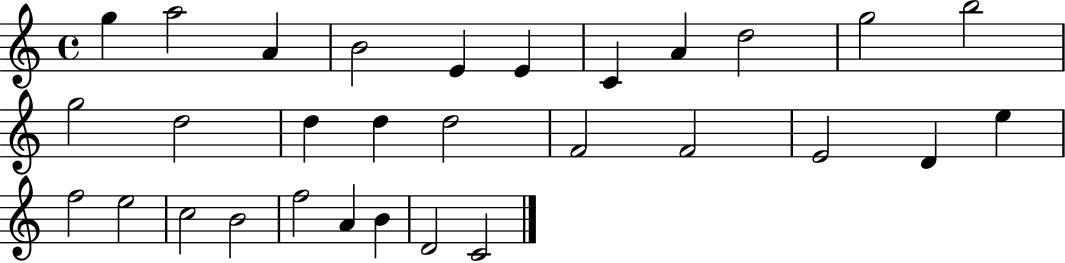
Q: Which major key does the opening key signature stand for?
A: C major